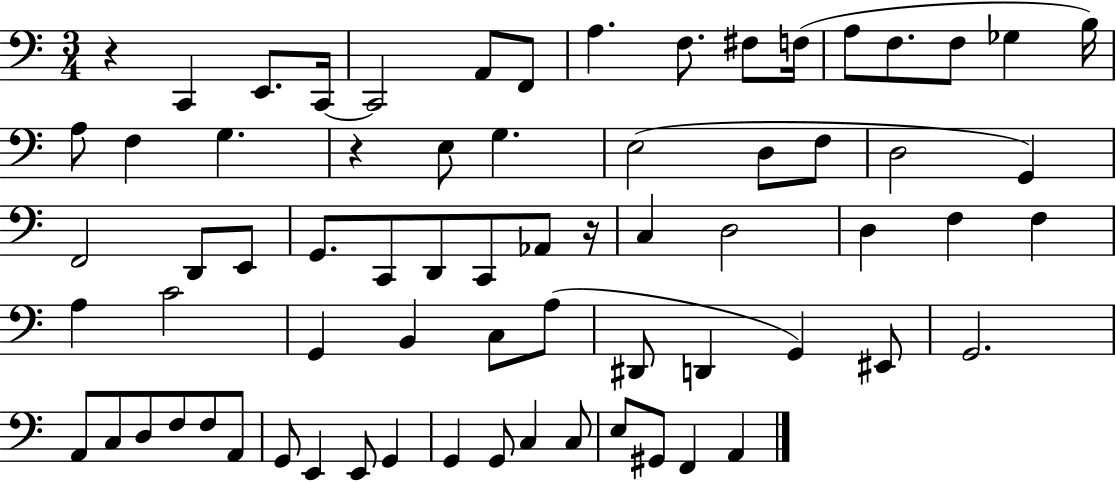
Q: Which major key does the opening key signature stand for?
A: C major